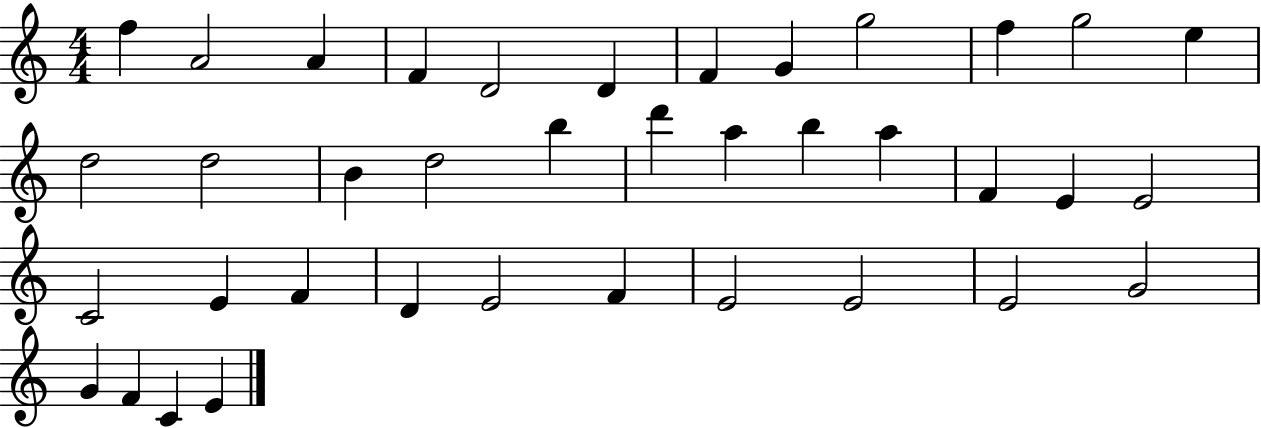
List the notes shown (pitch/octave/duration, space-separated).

F5/q A4/h A4/q F4/q D4/h D4/q F4/q G4/q G5/h F5/q G5/h E5/q D5/h D5/h B4/q D5/h B5/q D6/q A5/q B5/q A5/q F4/q E4/q E4/h C4/h E4/q F4/q D4/q E4/h F4/q E4/h E4/h E4/h G4/h G4/q F4/q C4/q E4/q